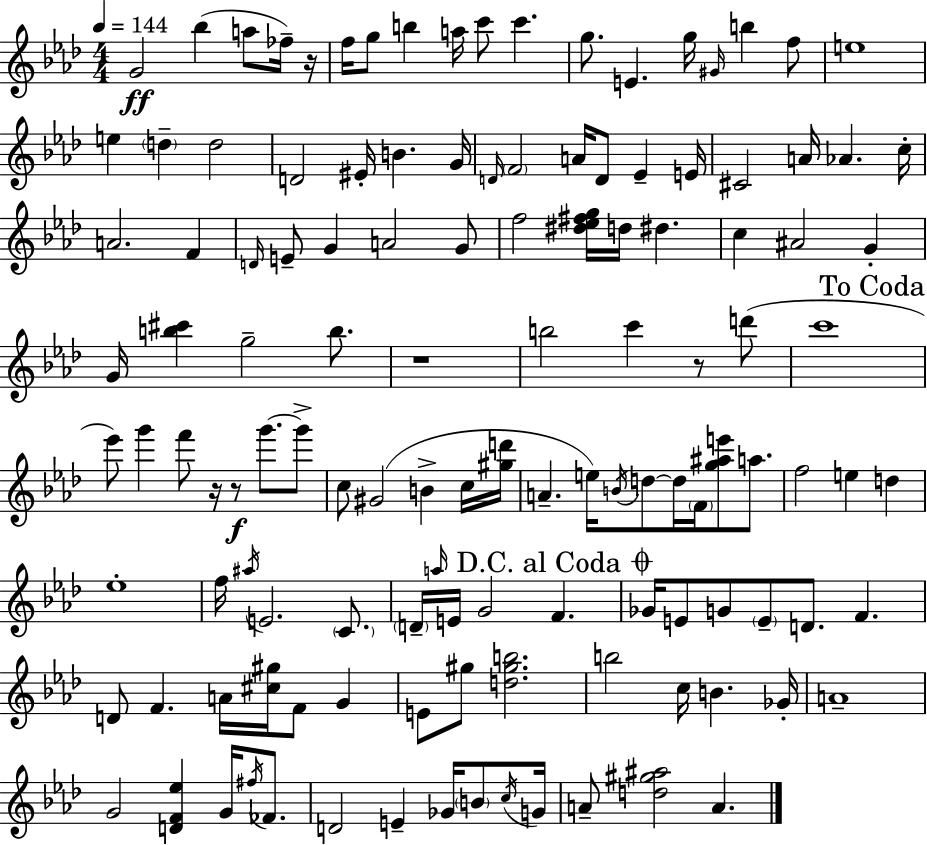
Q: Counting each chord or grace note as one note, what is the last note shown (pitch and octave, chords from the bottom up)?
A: A4